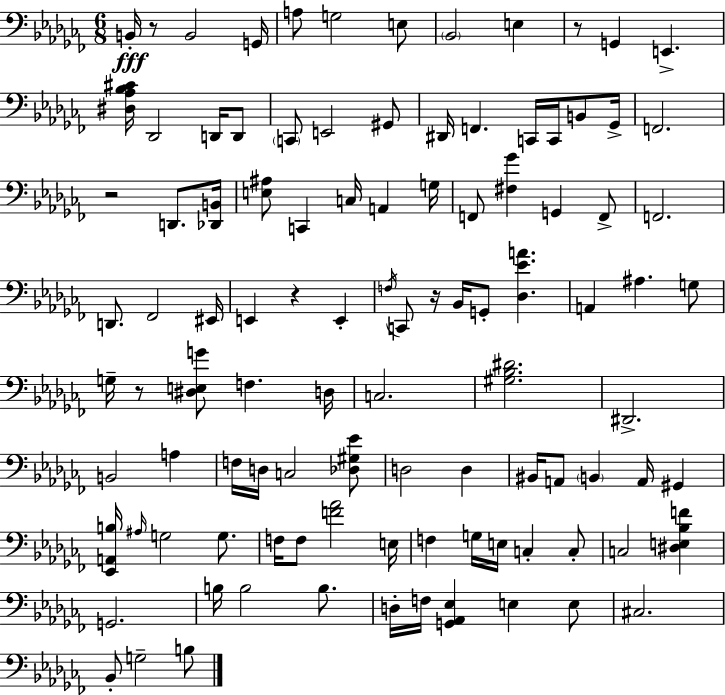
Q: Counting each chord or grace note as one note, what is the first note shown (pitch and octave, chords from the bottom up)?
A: B2